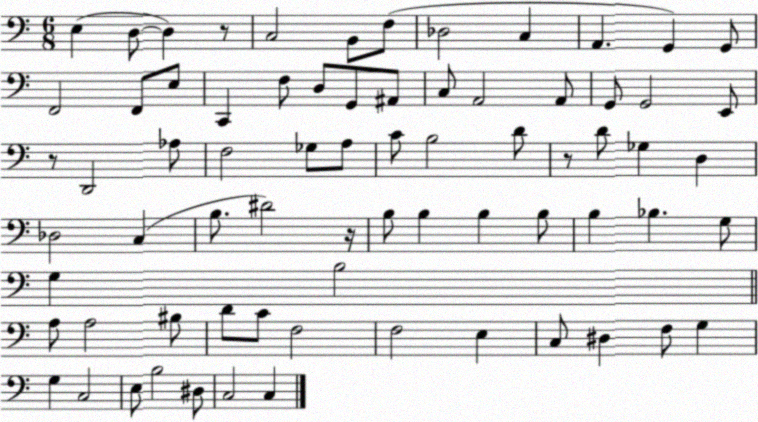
X:1
T:
M:6/8
L:1/8
K:C clef=bass
(E,2 D,- D,2) z | C,4 B,, (F, | _D,4 C,2 | A,,3 G,,2) G,, |
F,,4 F,, E, | C,,2 F, D, G,, ^A,, | C, A,,4 A,, | G,, G,,4 E,, |
z D,,4 _A, | F,4 _G, A, | C B,4 D | z D _G,2 D,2 |
_D,4 (C,2 | B,3/2 ^D4) z/2 | B, B,2 B,2 B, | B,2 _B,3 G, |
G,2 B,4 ||
K:C clef=bass
A, A,4 ^B, | D C F,4 | F,4 E,2 | C, ^D,2 F, G,2 |
G,2 C,4 | E, B,4 ^D, | C,4 C,2 |]